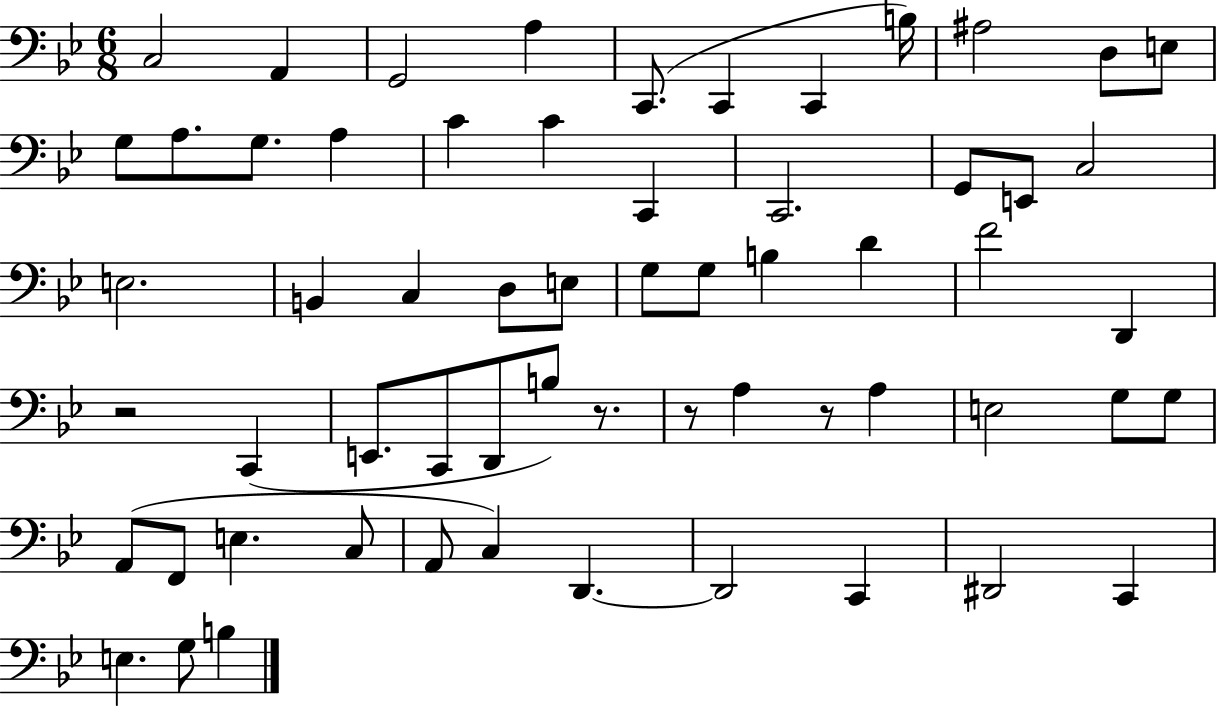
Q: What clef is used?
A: bass